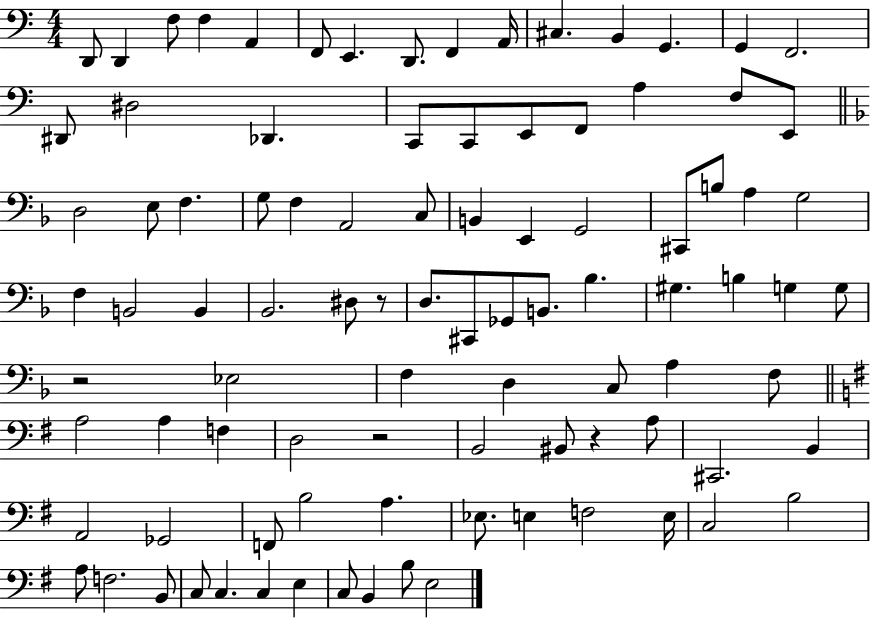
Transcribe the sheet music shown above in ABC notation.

X:1
T:
M:4/4
L:1/8
K:C clef=bass
D,, D,,2 F, F,2 A,,2 | F,, E,,3 D,,3/2 F,,2 A,,/2 | ^C,3 B,,2 G,,3 | G,,2 F,,6 |
^D,, ^D,4 _D,,3 | C,, C,, E,, F,, A,2 F, E,, ||
K:F clef=bass
D,4 E, F,3 | G, F,2 A,,4 C, | =B,,2 E,,2 G,,4 | ^C,, =B, A,2 G,4 |
F,2 =B,,4 =B,,2 | B,,6 ^D, z | D,3/2 ^C,, _G,, =B,,3/2 _B,3 | ^G,3 =B,2 =G,2 =G, |
z4 _E,4 | F,2 D,2 C, A,2 F, ||
K:Em clef=bass
A,4 A,2 =F,2 | D,4 z4 | B,,4 ^B,, z2 A, | ^C,,6 B,,2 |
A,,4 _G,,4 | =F,, B,4 A,3 | _E,3/2 =E,2 =F,4 =E,/2 | C,4 B,4 |
A, =F,6 B,, | C, C,3 C,2 E,2 | C, B,,2 B, E,4 |]